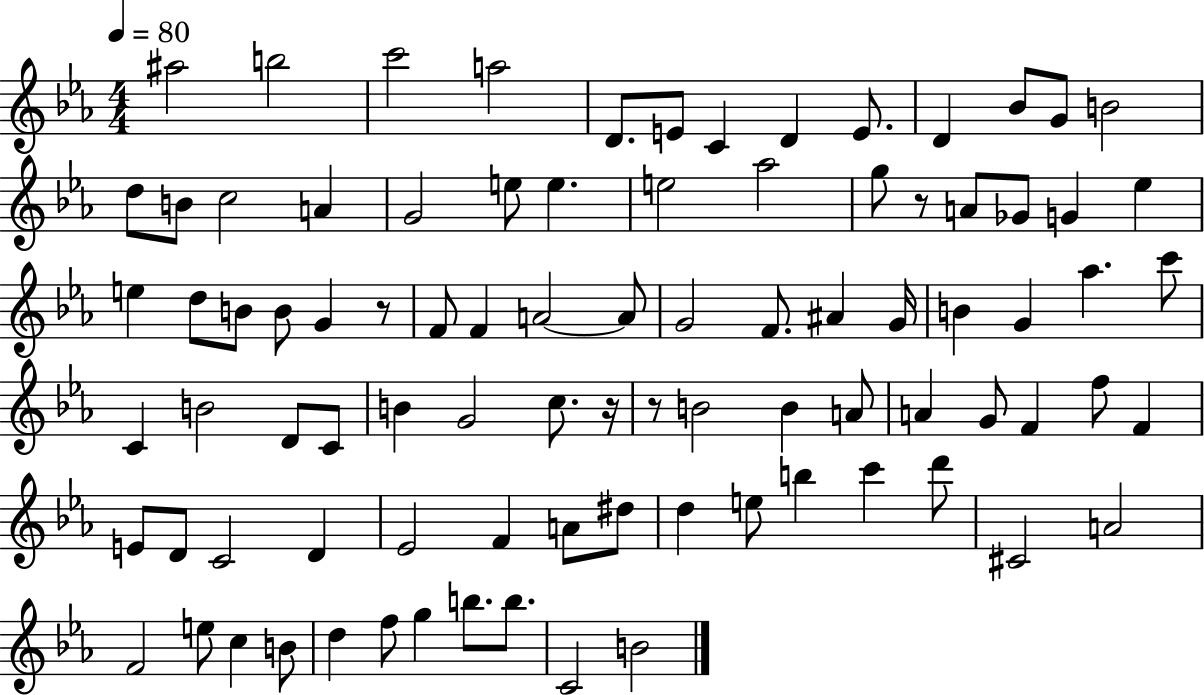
{
  \clef treble
  \numericTimeSignature
  \time 4/4
  \key ees \major
  \tempo 4 = 80
  ais''2 b''2 | c'''2 a''2 | d'8. e'8 c'4 d'4 e'8. | d'4 bes'8 g'8 b'2 | \break d''8 b'8 c''2 a'4 | g'2 e''8 e''4. | e''2 aes''2 | g''8 r8 a'8 ges'8 g'4 ees''4 | \break e''4 d''8 b'8 b'8 g'4 r8 | f'8 f'4 a'2~ a'8 | g'2 f'8. ais'4 g'16 | b'4 g'4 aes''4. c'''8 | \break c'4 b'2 d'8 c'8 | b'4 g'2 c''8. r16 | r8 b'2 b'4 a'8 | a'4 g'8 f'4 f''8 f'4 | \break e'8 d'8 c'2 d'4 | ees'2 f'4 a'8 dis''8 | d''4 e''8 b''4 c'''4 d'''8 | cis'2 a'2 | \break f'2 e''8 c''4 b'8 | d''4 f''8 g''4 b''8. b''8. | c'2 b'2 | \bar "|."
}